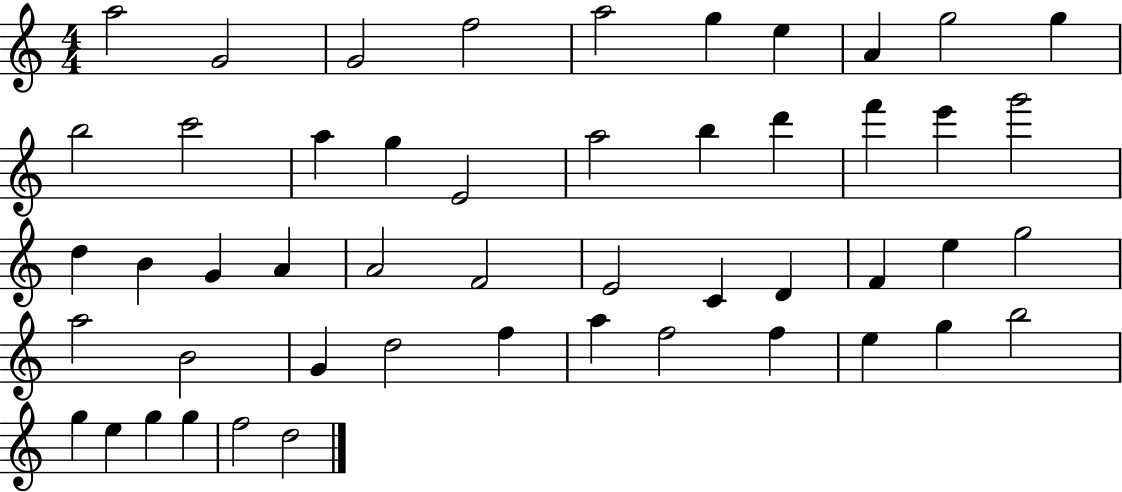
{
  \clef treble
  \numericTimeSignature
  \time 4/4
  \key c \major
  a''2 g'2 | g'2 f''2 | a''2 g''4 e''4 | a'4 g''2 g''4 | \break b''2 c'''2 | a''4 g''4 e'2 | a''2 b''4 d'''4 | f'''4 e'''4 g'''2 | \break d''4 b'4 g'4 a'4 | a'2 f'2 | e'2 c'4 d'4 | f'4 e''4 g''2 | \break a''2 b'2 | g'4 d''2 f''4 | a''4 f''2 f''4 | e''4 g''4 b''2 | \break g''4 e''4 g''4 g''4 | f''2 d''2 | \bar "|."
}